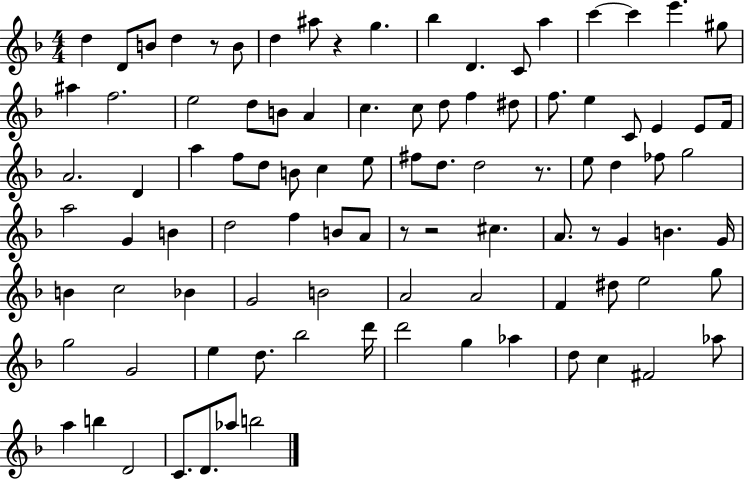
{
  \clef treble
  \numericTimeSignature
  \time 4/4
  \key f \major
  d''4 d'8 b'8 d''4 r8 b'8 | d''4 ais''8 r4 g''4. | bes''4 d'4. c'8 a''4 | c'''4~ c'''4 e'''4. gis''8 | \break ais''4 f''2. | e''2 d''8 b'8 a'4 | c''4. c''8 d''8 f''4 dis''8 | f''8. e''4 c'8 e'4 e'8 f'16 | \break a'2. d'4 | a''4 f''8 d''8 b'8 c''4 e''8 | fis''8 d''8. d''2 r8. | e''8 d''4 fes''8 g''2 | \break a''2 g'4 b'4 | d''2 f''4 b'8 a'8 | r8 r2 cis''4. | a'8. r8 g'4 b'4. g'16 | \break b'4 c''2 bes'4 | g'2 b'2 | a'2 a'2 | f'4 dis''8 e''2 g''8 | \break g''2 g'2 | e''4 d''8. bes''2 d'''16 | d'''2 g''4 aes''4 | d''8 c''4 fis'2 aes''8 | \break a''4 b''4 d'2 | c'8. d'8. aes''8 b''2 | \bar "|."
}